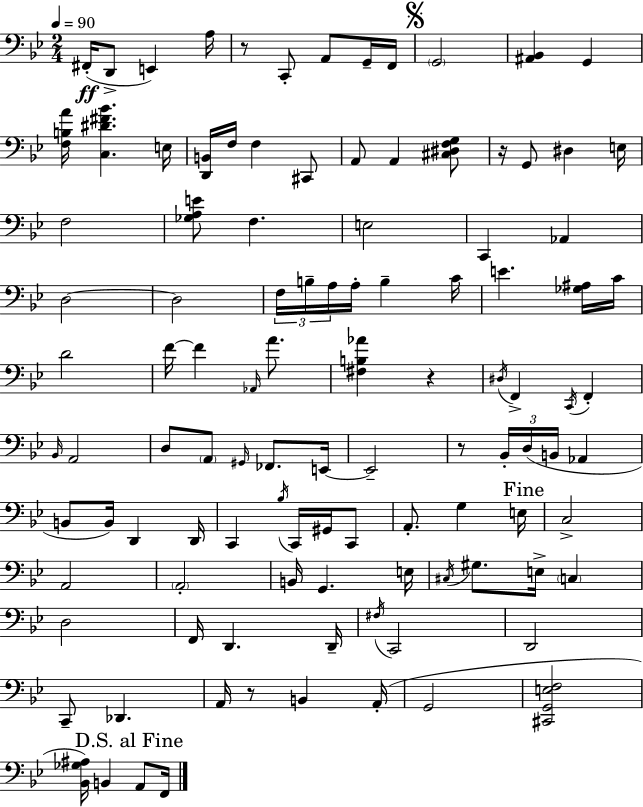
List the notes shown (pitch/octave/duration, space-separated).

F#2/s D2/e E2/q A3/s R/e C2/e A2/e G2/s F2/s G2/h [A#2,Bb2]/q G2/q [F3,B3,A4]/s [C3,D#4,F#4,Bb4]/q. E3/s [D2,B2]/s F3/s F3/q C#2/e A2/e A2/q [C#3,D#3,F3,G3]/e R/s G2/e D#3/q E3/s F3/h [Gb3,A3,E4]/e F3/q. E3/h C2/q Ab2/q D3/h D3/h 3(F3/s B3/s A3/s) A3/s B3/q C4/s E4/q. [Gb3,A#3]/s C4/s D4/h F4/s F4/q {Ab2/s} A4/e. [F#3,B3,Ab4]/q R/q {D#3/s} F2/q {C2/s} F2/q {Bb2/s} A2/h D3/e A2/e {G#2/s} Fb2/e. E2/s E2/h R/e 3(Bb2/s D3/s B2/s) Ab2/q B2/e B2/s D2/q D2/s C2/q {Bb3/s} C2/s G#2/s C2/e A2/e. G3/q E3/s C3/h A2/h A2/h B2/s G2/q. E3/s {C#3/s} G#3/e. E3/s C3/q D3/h F2/s D2/q. D2/s {F#3/s} C2/h D2/h C2/e Db2/q. A2/s R/e B2/q A2/s G2/h [C#2,G2,E3,F3]/h [Bb2,Gb3,A#3]/s B2/q A2/e F2/s